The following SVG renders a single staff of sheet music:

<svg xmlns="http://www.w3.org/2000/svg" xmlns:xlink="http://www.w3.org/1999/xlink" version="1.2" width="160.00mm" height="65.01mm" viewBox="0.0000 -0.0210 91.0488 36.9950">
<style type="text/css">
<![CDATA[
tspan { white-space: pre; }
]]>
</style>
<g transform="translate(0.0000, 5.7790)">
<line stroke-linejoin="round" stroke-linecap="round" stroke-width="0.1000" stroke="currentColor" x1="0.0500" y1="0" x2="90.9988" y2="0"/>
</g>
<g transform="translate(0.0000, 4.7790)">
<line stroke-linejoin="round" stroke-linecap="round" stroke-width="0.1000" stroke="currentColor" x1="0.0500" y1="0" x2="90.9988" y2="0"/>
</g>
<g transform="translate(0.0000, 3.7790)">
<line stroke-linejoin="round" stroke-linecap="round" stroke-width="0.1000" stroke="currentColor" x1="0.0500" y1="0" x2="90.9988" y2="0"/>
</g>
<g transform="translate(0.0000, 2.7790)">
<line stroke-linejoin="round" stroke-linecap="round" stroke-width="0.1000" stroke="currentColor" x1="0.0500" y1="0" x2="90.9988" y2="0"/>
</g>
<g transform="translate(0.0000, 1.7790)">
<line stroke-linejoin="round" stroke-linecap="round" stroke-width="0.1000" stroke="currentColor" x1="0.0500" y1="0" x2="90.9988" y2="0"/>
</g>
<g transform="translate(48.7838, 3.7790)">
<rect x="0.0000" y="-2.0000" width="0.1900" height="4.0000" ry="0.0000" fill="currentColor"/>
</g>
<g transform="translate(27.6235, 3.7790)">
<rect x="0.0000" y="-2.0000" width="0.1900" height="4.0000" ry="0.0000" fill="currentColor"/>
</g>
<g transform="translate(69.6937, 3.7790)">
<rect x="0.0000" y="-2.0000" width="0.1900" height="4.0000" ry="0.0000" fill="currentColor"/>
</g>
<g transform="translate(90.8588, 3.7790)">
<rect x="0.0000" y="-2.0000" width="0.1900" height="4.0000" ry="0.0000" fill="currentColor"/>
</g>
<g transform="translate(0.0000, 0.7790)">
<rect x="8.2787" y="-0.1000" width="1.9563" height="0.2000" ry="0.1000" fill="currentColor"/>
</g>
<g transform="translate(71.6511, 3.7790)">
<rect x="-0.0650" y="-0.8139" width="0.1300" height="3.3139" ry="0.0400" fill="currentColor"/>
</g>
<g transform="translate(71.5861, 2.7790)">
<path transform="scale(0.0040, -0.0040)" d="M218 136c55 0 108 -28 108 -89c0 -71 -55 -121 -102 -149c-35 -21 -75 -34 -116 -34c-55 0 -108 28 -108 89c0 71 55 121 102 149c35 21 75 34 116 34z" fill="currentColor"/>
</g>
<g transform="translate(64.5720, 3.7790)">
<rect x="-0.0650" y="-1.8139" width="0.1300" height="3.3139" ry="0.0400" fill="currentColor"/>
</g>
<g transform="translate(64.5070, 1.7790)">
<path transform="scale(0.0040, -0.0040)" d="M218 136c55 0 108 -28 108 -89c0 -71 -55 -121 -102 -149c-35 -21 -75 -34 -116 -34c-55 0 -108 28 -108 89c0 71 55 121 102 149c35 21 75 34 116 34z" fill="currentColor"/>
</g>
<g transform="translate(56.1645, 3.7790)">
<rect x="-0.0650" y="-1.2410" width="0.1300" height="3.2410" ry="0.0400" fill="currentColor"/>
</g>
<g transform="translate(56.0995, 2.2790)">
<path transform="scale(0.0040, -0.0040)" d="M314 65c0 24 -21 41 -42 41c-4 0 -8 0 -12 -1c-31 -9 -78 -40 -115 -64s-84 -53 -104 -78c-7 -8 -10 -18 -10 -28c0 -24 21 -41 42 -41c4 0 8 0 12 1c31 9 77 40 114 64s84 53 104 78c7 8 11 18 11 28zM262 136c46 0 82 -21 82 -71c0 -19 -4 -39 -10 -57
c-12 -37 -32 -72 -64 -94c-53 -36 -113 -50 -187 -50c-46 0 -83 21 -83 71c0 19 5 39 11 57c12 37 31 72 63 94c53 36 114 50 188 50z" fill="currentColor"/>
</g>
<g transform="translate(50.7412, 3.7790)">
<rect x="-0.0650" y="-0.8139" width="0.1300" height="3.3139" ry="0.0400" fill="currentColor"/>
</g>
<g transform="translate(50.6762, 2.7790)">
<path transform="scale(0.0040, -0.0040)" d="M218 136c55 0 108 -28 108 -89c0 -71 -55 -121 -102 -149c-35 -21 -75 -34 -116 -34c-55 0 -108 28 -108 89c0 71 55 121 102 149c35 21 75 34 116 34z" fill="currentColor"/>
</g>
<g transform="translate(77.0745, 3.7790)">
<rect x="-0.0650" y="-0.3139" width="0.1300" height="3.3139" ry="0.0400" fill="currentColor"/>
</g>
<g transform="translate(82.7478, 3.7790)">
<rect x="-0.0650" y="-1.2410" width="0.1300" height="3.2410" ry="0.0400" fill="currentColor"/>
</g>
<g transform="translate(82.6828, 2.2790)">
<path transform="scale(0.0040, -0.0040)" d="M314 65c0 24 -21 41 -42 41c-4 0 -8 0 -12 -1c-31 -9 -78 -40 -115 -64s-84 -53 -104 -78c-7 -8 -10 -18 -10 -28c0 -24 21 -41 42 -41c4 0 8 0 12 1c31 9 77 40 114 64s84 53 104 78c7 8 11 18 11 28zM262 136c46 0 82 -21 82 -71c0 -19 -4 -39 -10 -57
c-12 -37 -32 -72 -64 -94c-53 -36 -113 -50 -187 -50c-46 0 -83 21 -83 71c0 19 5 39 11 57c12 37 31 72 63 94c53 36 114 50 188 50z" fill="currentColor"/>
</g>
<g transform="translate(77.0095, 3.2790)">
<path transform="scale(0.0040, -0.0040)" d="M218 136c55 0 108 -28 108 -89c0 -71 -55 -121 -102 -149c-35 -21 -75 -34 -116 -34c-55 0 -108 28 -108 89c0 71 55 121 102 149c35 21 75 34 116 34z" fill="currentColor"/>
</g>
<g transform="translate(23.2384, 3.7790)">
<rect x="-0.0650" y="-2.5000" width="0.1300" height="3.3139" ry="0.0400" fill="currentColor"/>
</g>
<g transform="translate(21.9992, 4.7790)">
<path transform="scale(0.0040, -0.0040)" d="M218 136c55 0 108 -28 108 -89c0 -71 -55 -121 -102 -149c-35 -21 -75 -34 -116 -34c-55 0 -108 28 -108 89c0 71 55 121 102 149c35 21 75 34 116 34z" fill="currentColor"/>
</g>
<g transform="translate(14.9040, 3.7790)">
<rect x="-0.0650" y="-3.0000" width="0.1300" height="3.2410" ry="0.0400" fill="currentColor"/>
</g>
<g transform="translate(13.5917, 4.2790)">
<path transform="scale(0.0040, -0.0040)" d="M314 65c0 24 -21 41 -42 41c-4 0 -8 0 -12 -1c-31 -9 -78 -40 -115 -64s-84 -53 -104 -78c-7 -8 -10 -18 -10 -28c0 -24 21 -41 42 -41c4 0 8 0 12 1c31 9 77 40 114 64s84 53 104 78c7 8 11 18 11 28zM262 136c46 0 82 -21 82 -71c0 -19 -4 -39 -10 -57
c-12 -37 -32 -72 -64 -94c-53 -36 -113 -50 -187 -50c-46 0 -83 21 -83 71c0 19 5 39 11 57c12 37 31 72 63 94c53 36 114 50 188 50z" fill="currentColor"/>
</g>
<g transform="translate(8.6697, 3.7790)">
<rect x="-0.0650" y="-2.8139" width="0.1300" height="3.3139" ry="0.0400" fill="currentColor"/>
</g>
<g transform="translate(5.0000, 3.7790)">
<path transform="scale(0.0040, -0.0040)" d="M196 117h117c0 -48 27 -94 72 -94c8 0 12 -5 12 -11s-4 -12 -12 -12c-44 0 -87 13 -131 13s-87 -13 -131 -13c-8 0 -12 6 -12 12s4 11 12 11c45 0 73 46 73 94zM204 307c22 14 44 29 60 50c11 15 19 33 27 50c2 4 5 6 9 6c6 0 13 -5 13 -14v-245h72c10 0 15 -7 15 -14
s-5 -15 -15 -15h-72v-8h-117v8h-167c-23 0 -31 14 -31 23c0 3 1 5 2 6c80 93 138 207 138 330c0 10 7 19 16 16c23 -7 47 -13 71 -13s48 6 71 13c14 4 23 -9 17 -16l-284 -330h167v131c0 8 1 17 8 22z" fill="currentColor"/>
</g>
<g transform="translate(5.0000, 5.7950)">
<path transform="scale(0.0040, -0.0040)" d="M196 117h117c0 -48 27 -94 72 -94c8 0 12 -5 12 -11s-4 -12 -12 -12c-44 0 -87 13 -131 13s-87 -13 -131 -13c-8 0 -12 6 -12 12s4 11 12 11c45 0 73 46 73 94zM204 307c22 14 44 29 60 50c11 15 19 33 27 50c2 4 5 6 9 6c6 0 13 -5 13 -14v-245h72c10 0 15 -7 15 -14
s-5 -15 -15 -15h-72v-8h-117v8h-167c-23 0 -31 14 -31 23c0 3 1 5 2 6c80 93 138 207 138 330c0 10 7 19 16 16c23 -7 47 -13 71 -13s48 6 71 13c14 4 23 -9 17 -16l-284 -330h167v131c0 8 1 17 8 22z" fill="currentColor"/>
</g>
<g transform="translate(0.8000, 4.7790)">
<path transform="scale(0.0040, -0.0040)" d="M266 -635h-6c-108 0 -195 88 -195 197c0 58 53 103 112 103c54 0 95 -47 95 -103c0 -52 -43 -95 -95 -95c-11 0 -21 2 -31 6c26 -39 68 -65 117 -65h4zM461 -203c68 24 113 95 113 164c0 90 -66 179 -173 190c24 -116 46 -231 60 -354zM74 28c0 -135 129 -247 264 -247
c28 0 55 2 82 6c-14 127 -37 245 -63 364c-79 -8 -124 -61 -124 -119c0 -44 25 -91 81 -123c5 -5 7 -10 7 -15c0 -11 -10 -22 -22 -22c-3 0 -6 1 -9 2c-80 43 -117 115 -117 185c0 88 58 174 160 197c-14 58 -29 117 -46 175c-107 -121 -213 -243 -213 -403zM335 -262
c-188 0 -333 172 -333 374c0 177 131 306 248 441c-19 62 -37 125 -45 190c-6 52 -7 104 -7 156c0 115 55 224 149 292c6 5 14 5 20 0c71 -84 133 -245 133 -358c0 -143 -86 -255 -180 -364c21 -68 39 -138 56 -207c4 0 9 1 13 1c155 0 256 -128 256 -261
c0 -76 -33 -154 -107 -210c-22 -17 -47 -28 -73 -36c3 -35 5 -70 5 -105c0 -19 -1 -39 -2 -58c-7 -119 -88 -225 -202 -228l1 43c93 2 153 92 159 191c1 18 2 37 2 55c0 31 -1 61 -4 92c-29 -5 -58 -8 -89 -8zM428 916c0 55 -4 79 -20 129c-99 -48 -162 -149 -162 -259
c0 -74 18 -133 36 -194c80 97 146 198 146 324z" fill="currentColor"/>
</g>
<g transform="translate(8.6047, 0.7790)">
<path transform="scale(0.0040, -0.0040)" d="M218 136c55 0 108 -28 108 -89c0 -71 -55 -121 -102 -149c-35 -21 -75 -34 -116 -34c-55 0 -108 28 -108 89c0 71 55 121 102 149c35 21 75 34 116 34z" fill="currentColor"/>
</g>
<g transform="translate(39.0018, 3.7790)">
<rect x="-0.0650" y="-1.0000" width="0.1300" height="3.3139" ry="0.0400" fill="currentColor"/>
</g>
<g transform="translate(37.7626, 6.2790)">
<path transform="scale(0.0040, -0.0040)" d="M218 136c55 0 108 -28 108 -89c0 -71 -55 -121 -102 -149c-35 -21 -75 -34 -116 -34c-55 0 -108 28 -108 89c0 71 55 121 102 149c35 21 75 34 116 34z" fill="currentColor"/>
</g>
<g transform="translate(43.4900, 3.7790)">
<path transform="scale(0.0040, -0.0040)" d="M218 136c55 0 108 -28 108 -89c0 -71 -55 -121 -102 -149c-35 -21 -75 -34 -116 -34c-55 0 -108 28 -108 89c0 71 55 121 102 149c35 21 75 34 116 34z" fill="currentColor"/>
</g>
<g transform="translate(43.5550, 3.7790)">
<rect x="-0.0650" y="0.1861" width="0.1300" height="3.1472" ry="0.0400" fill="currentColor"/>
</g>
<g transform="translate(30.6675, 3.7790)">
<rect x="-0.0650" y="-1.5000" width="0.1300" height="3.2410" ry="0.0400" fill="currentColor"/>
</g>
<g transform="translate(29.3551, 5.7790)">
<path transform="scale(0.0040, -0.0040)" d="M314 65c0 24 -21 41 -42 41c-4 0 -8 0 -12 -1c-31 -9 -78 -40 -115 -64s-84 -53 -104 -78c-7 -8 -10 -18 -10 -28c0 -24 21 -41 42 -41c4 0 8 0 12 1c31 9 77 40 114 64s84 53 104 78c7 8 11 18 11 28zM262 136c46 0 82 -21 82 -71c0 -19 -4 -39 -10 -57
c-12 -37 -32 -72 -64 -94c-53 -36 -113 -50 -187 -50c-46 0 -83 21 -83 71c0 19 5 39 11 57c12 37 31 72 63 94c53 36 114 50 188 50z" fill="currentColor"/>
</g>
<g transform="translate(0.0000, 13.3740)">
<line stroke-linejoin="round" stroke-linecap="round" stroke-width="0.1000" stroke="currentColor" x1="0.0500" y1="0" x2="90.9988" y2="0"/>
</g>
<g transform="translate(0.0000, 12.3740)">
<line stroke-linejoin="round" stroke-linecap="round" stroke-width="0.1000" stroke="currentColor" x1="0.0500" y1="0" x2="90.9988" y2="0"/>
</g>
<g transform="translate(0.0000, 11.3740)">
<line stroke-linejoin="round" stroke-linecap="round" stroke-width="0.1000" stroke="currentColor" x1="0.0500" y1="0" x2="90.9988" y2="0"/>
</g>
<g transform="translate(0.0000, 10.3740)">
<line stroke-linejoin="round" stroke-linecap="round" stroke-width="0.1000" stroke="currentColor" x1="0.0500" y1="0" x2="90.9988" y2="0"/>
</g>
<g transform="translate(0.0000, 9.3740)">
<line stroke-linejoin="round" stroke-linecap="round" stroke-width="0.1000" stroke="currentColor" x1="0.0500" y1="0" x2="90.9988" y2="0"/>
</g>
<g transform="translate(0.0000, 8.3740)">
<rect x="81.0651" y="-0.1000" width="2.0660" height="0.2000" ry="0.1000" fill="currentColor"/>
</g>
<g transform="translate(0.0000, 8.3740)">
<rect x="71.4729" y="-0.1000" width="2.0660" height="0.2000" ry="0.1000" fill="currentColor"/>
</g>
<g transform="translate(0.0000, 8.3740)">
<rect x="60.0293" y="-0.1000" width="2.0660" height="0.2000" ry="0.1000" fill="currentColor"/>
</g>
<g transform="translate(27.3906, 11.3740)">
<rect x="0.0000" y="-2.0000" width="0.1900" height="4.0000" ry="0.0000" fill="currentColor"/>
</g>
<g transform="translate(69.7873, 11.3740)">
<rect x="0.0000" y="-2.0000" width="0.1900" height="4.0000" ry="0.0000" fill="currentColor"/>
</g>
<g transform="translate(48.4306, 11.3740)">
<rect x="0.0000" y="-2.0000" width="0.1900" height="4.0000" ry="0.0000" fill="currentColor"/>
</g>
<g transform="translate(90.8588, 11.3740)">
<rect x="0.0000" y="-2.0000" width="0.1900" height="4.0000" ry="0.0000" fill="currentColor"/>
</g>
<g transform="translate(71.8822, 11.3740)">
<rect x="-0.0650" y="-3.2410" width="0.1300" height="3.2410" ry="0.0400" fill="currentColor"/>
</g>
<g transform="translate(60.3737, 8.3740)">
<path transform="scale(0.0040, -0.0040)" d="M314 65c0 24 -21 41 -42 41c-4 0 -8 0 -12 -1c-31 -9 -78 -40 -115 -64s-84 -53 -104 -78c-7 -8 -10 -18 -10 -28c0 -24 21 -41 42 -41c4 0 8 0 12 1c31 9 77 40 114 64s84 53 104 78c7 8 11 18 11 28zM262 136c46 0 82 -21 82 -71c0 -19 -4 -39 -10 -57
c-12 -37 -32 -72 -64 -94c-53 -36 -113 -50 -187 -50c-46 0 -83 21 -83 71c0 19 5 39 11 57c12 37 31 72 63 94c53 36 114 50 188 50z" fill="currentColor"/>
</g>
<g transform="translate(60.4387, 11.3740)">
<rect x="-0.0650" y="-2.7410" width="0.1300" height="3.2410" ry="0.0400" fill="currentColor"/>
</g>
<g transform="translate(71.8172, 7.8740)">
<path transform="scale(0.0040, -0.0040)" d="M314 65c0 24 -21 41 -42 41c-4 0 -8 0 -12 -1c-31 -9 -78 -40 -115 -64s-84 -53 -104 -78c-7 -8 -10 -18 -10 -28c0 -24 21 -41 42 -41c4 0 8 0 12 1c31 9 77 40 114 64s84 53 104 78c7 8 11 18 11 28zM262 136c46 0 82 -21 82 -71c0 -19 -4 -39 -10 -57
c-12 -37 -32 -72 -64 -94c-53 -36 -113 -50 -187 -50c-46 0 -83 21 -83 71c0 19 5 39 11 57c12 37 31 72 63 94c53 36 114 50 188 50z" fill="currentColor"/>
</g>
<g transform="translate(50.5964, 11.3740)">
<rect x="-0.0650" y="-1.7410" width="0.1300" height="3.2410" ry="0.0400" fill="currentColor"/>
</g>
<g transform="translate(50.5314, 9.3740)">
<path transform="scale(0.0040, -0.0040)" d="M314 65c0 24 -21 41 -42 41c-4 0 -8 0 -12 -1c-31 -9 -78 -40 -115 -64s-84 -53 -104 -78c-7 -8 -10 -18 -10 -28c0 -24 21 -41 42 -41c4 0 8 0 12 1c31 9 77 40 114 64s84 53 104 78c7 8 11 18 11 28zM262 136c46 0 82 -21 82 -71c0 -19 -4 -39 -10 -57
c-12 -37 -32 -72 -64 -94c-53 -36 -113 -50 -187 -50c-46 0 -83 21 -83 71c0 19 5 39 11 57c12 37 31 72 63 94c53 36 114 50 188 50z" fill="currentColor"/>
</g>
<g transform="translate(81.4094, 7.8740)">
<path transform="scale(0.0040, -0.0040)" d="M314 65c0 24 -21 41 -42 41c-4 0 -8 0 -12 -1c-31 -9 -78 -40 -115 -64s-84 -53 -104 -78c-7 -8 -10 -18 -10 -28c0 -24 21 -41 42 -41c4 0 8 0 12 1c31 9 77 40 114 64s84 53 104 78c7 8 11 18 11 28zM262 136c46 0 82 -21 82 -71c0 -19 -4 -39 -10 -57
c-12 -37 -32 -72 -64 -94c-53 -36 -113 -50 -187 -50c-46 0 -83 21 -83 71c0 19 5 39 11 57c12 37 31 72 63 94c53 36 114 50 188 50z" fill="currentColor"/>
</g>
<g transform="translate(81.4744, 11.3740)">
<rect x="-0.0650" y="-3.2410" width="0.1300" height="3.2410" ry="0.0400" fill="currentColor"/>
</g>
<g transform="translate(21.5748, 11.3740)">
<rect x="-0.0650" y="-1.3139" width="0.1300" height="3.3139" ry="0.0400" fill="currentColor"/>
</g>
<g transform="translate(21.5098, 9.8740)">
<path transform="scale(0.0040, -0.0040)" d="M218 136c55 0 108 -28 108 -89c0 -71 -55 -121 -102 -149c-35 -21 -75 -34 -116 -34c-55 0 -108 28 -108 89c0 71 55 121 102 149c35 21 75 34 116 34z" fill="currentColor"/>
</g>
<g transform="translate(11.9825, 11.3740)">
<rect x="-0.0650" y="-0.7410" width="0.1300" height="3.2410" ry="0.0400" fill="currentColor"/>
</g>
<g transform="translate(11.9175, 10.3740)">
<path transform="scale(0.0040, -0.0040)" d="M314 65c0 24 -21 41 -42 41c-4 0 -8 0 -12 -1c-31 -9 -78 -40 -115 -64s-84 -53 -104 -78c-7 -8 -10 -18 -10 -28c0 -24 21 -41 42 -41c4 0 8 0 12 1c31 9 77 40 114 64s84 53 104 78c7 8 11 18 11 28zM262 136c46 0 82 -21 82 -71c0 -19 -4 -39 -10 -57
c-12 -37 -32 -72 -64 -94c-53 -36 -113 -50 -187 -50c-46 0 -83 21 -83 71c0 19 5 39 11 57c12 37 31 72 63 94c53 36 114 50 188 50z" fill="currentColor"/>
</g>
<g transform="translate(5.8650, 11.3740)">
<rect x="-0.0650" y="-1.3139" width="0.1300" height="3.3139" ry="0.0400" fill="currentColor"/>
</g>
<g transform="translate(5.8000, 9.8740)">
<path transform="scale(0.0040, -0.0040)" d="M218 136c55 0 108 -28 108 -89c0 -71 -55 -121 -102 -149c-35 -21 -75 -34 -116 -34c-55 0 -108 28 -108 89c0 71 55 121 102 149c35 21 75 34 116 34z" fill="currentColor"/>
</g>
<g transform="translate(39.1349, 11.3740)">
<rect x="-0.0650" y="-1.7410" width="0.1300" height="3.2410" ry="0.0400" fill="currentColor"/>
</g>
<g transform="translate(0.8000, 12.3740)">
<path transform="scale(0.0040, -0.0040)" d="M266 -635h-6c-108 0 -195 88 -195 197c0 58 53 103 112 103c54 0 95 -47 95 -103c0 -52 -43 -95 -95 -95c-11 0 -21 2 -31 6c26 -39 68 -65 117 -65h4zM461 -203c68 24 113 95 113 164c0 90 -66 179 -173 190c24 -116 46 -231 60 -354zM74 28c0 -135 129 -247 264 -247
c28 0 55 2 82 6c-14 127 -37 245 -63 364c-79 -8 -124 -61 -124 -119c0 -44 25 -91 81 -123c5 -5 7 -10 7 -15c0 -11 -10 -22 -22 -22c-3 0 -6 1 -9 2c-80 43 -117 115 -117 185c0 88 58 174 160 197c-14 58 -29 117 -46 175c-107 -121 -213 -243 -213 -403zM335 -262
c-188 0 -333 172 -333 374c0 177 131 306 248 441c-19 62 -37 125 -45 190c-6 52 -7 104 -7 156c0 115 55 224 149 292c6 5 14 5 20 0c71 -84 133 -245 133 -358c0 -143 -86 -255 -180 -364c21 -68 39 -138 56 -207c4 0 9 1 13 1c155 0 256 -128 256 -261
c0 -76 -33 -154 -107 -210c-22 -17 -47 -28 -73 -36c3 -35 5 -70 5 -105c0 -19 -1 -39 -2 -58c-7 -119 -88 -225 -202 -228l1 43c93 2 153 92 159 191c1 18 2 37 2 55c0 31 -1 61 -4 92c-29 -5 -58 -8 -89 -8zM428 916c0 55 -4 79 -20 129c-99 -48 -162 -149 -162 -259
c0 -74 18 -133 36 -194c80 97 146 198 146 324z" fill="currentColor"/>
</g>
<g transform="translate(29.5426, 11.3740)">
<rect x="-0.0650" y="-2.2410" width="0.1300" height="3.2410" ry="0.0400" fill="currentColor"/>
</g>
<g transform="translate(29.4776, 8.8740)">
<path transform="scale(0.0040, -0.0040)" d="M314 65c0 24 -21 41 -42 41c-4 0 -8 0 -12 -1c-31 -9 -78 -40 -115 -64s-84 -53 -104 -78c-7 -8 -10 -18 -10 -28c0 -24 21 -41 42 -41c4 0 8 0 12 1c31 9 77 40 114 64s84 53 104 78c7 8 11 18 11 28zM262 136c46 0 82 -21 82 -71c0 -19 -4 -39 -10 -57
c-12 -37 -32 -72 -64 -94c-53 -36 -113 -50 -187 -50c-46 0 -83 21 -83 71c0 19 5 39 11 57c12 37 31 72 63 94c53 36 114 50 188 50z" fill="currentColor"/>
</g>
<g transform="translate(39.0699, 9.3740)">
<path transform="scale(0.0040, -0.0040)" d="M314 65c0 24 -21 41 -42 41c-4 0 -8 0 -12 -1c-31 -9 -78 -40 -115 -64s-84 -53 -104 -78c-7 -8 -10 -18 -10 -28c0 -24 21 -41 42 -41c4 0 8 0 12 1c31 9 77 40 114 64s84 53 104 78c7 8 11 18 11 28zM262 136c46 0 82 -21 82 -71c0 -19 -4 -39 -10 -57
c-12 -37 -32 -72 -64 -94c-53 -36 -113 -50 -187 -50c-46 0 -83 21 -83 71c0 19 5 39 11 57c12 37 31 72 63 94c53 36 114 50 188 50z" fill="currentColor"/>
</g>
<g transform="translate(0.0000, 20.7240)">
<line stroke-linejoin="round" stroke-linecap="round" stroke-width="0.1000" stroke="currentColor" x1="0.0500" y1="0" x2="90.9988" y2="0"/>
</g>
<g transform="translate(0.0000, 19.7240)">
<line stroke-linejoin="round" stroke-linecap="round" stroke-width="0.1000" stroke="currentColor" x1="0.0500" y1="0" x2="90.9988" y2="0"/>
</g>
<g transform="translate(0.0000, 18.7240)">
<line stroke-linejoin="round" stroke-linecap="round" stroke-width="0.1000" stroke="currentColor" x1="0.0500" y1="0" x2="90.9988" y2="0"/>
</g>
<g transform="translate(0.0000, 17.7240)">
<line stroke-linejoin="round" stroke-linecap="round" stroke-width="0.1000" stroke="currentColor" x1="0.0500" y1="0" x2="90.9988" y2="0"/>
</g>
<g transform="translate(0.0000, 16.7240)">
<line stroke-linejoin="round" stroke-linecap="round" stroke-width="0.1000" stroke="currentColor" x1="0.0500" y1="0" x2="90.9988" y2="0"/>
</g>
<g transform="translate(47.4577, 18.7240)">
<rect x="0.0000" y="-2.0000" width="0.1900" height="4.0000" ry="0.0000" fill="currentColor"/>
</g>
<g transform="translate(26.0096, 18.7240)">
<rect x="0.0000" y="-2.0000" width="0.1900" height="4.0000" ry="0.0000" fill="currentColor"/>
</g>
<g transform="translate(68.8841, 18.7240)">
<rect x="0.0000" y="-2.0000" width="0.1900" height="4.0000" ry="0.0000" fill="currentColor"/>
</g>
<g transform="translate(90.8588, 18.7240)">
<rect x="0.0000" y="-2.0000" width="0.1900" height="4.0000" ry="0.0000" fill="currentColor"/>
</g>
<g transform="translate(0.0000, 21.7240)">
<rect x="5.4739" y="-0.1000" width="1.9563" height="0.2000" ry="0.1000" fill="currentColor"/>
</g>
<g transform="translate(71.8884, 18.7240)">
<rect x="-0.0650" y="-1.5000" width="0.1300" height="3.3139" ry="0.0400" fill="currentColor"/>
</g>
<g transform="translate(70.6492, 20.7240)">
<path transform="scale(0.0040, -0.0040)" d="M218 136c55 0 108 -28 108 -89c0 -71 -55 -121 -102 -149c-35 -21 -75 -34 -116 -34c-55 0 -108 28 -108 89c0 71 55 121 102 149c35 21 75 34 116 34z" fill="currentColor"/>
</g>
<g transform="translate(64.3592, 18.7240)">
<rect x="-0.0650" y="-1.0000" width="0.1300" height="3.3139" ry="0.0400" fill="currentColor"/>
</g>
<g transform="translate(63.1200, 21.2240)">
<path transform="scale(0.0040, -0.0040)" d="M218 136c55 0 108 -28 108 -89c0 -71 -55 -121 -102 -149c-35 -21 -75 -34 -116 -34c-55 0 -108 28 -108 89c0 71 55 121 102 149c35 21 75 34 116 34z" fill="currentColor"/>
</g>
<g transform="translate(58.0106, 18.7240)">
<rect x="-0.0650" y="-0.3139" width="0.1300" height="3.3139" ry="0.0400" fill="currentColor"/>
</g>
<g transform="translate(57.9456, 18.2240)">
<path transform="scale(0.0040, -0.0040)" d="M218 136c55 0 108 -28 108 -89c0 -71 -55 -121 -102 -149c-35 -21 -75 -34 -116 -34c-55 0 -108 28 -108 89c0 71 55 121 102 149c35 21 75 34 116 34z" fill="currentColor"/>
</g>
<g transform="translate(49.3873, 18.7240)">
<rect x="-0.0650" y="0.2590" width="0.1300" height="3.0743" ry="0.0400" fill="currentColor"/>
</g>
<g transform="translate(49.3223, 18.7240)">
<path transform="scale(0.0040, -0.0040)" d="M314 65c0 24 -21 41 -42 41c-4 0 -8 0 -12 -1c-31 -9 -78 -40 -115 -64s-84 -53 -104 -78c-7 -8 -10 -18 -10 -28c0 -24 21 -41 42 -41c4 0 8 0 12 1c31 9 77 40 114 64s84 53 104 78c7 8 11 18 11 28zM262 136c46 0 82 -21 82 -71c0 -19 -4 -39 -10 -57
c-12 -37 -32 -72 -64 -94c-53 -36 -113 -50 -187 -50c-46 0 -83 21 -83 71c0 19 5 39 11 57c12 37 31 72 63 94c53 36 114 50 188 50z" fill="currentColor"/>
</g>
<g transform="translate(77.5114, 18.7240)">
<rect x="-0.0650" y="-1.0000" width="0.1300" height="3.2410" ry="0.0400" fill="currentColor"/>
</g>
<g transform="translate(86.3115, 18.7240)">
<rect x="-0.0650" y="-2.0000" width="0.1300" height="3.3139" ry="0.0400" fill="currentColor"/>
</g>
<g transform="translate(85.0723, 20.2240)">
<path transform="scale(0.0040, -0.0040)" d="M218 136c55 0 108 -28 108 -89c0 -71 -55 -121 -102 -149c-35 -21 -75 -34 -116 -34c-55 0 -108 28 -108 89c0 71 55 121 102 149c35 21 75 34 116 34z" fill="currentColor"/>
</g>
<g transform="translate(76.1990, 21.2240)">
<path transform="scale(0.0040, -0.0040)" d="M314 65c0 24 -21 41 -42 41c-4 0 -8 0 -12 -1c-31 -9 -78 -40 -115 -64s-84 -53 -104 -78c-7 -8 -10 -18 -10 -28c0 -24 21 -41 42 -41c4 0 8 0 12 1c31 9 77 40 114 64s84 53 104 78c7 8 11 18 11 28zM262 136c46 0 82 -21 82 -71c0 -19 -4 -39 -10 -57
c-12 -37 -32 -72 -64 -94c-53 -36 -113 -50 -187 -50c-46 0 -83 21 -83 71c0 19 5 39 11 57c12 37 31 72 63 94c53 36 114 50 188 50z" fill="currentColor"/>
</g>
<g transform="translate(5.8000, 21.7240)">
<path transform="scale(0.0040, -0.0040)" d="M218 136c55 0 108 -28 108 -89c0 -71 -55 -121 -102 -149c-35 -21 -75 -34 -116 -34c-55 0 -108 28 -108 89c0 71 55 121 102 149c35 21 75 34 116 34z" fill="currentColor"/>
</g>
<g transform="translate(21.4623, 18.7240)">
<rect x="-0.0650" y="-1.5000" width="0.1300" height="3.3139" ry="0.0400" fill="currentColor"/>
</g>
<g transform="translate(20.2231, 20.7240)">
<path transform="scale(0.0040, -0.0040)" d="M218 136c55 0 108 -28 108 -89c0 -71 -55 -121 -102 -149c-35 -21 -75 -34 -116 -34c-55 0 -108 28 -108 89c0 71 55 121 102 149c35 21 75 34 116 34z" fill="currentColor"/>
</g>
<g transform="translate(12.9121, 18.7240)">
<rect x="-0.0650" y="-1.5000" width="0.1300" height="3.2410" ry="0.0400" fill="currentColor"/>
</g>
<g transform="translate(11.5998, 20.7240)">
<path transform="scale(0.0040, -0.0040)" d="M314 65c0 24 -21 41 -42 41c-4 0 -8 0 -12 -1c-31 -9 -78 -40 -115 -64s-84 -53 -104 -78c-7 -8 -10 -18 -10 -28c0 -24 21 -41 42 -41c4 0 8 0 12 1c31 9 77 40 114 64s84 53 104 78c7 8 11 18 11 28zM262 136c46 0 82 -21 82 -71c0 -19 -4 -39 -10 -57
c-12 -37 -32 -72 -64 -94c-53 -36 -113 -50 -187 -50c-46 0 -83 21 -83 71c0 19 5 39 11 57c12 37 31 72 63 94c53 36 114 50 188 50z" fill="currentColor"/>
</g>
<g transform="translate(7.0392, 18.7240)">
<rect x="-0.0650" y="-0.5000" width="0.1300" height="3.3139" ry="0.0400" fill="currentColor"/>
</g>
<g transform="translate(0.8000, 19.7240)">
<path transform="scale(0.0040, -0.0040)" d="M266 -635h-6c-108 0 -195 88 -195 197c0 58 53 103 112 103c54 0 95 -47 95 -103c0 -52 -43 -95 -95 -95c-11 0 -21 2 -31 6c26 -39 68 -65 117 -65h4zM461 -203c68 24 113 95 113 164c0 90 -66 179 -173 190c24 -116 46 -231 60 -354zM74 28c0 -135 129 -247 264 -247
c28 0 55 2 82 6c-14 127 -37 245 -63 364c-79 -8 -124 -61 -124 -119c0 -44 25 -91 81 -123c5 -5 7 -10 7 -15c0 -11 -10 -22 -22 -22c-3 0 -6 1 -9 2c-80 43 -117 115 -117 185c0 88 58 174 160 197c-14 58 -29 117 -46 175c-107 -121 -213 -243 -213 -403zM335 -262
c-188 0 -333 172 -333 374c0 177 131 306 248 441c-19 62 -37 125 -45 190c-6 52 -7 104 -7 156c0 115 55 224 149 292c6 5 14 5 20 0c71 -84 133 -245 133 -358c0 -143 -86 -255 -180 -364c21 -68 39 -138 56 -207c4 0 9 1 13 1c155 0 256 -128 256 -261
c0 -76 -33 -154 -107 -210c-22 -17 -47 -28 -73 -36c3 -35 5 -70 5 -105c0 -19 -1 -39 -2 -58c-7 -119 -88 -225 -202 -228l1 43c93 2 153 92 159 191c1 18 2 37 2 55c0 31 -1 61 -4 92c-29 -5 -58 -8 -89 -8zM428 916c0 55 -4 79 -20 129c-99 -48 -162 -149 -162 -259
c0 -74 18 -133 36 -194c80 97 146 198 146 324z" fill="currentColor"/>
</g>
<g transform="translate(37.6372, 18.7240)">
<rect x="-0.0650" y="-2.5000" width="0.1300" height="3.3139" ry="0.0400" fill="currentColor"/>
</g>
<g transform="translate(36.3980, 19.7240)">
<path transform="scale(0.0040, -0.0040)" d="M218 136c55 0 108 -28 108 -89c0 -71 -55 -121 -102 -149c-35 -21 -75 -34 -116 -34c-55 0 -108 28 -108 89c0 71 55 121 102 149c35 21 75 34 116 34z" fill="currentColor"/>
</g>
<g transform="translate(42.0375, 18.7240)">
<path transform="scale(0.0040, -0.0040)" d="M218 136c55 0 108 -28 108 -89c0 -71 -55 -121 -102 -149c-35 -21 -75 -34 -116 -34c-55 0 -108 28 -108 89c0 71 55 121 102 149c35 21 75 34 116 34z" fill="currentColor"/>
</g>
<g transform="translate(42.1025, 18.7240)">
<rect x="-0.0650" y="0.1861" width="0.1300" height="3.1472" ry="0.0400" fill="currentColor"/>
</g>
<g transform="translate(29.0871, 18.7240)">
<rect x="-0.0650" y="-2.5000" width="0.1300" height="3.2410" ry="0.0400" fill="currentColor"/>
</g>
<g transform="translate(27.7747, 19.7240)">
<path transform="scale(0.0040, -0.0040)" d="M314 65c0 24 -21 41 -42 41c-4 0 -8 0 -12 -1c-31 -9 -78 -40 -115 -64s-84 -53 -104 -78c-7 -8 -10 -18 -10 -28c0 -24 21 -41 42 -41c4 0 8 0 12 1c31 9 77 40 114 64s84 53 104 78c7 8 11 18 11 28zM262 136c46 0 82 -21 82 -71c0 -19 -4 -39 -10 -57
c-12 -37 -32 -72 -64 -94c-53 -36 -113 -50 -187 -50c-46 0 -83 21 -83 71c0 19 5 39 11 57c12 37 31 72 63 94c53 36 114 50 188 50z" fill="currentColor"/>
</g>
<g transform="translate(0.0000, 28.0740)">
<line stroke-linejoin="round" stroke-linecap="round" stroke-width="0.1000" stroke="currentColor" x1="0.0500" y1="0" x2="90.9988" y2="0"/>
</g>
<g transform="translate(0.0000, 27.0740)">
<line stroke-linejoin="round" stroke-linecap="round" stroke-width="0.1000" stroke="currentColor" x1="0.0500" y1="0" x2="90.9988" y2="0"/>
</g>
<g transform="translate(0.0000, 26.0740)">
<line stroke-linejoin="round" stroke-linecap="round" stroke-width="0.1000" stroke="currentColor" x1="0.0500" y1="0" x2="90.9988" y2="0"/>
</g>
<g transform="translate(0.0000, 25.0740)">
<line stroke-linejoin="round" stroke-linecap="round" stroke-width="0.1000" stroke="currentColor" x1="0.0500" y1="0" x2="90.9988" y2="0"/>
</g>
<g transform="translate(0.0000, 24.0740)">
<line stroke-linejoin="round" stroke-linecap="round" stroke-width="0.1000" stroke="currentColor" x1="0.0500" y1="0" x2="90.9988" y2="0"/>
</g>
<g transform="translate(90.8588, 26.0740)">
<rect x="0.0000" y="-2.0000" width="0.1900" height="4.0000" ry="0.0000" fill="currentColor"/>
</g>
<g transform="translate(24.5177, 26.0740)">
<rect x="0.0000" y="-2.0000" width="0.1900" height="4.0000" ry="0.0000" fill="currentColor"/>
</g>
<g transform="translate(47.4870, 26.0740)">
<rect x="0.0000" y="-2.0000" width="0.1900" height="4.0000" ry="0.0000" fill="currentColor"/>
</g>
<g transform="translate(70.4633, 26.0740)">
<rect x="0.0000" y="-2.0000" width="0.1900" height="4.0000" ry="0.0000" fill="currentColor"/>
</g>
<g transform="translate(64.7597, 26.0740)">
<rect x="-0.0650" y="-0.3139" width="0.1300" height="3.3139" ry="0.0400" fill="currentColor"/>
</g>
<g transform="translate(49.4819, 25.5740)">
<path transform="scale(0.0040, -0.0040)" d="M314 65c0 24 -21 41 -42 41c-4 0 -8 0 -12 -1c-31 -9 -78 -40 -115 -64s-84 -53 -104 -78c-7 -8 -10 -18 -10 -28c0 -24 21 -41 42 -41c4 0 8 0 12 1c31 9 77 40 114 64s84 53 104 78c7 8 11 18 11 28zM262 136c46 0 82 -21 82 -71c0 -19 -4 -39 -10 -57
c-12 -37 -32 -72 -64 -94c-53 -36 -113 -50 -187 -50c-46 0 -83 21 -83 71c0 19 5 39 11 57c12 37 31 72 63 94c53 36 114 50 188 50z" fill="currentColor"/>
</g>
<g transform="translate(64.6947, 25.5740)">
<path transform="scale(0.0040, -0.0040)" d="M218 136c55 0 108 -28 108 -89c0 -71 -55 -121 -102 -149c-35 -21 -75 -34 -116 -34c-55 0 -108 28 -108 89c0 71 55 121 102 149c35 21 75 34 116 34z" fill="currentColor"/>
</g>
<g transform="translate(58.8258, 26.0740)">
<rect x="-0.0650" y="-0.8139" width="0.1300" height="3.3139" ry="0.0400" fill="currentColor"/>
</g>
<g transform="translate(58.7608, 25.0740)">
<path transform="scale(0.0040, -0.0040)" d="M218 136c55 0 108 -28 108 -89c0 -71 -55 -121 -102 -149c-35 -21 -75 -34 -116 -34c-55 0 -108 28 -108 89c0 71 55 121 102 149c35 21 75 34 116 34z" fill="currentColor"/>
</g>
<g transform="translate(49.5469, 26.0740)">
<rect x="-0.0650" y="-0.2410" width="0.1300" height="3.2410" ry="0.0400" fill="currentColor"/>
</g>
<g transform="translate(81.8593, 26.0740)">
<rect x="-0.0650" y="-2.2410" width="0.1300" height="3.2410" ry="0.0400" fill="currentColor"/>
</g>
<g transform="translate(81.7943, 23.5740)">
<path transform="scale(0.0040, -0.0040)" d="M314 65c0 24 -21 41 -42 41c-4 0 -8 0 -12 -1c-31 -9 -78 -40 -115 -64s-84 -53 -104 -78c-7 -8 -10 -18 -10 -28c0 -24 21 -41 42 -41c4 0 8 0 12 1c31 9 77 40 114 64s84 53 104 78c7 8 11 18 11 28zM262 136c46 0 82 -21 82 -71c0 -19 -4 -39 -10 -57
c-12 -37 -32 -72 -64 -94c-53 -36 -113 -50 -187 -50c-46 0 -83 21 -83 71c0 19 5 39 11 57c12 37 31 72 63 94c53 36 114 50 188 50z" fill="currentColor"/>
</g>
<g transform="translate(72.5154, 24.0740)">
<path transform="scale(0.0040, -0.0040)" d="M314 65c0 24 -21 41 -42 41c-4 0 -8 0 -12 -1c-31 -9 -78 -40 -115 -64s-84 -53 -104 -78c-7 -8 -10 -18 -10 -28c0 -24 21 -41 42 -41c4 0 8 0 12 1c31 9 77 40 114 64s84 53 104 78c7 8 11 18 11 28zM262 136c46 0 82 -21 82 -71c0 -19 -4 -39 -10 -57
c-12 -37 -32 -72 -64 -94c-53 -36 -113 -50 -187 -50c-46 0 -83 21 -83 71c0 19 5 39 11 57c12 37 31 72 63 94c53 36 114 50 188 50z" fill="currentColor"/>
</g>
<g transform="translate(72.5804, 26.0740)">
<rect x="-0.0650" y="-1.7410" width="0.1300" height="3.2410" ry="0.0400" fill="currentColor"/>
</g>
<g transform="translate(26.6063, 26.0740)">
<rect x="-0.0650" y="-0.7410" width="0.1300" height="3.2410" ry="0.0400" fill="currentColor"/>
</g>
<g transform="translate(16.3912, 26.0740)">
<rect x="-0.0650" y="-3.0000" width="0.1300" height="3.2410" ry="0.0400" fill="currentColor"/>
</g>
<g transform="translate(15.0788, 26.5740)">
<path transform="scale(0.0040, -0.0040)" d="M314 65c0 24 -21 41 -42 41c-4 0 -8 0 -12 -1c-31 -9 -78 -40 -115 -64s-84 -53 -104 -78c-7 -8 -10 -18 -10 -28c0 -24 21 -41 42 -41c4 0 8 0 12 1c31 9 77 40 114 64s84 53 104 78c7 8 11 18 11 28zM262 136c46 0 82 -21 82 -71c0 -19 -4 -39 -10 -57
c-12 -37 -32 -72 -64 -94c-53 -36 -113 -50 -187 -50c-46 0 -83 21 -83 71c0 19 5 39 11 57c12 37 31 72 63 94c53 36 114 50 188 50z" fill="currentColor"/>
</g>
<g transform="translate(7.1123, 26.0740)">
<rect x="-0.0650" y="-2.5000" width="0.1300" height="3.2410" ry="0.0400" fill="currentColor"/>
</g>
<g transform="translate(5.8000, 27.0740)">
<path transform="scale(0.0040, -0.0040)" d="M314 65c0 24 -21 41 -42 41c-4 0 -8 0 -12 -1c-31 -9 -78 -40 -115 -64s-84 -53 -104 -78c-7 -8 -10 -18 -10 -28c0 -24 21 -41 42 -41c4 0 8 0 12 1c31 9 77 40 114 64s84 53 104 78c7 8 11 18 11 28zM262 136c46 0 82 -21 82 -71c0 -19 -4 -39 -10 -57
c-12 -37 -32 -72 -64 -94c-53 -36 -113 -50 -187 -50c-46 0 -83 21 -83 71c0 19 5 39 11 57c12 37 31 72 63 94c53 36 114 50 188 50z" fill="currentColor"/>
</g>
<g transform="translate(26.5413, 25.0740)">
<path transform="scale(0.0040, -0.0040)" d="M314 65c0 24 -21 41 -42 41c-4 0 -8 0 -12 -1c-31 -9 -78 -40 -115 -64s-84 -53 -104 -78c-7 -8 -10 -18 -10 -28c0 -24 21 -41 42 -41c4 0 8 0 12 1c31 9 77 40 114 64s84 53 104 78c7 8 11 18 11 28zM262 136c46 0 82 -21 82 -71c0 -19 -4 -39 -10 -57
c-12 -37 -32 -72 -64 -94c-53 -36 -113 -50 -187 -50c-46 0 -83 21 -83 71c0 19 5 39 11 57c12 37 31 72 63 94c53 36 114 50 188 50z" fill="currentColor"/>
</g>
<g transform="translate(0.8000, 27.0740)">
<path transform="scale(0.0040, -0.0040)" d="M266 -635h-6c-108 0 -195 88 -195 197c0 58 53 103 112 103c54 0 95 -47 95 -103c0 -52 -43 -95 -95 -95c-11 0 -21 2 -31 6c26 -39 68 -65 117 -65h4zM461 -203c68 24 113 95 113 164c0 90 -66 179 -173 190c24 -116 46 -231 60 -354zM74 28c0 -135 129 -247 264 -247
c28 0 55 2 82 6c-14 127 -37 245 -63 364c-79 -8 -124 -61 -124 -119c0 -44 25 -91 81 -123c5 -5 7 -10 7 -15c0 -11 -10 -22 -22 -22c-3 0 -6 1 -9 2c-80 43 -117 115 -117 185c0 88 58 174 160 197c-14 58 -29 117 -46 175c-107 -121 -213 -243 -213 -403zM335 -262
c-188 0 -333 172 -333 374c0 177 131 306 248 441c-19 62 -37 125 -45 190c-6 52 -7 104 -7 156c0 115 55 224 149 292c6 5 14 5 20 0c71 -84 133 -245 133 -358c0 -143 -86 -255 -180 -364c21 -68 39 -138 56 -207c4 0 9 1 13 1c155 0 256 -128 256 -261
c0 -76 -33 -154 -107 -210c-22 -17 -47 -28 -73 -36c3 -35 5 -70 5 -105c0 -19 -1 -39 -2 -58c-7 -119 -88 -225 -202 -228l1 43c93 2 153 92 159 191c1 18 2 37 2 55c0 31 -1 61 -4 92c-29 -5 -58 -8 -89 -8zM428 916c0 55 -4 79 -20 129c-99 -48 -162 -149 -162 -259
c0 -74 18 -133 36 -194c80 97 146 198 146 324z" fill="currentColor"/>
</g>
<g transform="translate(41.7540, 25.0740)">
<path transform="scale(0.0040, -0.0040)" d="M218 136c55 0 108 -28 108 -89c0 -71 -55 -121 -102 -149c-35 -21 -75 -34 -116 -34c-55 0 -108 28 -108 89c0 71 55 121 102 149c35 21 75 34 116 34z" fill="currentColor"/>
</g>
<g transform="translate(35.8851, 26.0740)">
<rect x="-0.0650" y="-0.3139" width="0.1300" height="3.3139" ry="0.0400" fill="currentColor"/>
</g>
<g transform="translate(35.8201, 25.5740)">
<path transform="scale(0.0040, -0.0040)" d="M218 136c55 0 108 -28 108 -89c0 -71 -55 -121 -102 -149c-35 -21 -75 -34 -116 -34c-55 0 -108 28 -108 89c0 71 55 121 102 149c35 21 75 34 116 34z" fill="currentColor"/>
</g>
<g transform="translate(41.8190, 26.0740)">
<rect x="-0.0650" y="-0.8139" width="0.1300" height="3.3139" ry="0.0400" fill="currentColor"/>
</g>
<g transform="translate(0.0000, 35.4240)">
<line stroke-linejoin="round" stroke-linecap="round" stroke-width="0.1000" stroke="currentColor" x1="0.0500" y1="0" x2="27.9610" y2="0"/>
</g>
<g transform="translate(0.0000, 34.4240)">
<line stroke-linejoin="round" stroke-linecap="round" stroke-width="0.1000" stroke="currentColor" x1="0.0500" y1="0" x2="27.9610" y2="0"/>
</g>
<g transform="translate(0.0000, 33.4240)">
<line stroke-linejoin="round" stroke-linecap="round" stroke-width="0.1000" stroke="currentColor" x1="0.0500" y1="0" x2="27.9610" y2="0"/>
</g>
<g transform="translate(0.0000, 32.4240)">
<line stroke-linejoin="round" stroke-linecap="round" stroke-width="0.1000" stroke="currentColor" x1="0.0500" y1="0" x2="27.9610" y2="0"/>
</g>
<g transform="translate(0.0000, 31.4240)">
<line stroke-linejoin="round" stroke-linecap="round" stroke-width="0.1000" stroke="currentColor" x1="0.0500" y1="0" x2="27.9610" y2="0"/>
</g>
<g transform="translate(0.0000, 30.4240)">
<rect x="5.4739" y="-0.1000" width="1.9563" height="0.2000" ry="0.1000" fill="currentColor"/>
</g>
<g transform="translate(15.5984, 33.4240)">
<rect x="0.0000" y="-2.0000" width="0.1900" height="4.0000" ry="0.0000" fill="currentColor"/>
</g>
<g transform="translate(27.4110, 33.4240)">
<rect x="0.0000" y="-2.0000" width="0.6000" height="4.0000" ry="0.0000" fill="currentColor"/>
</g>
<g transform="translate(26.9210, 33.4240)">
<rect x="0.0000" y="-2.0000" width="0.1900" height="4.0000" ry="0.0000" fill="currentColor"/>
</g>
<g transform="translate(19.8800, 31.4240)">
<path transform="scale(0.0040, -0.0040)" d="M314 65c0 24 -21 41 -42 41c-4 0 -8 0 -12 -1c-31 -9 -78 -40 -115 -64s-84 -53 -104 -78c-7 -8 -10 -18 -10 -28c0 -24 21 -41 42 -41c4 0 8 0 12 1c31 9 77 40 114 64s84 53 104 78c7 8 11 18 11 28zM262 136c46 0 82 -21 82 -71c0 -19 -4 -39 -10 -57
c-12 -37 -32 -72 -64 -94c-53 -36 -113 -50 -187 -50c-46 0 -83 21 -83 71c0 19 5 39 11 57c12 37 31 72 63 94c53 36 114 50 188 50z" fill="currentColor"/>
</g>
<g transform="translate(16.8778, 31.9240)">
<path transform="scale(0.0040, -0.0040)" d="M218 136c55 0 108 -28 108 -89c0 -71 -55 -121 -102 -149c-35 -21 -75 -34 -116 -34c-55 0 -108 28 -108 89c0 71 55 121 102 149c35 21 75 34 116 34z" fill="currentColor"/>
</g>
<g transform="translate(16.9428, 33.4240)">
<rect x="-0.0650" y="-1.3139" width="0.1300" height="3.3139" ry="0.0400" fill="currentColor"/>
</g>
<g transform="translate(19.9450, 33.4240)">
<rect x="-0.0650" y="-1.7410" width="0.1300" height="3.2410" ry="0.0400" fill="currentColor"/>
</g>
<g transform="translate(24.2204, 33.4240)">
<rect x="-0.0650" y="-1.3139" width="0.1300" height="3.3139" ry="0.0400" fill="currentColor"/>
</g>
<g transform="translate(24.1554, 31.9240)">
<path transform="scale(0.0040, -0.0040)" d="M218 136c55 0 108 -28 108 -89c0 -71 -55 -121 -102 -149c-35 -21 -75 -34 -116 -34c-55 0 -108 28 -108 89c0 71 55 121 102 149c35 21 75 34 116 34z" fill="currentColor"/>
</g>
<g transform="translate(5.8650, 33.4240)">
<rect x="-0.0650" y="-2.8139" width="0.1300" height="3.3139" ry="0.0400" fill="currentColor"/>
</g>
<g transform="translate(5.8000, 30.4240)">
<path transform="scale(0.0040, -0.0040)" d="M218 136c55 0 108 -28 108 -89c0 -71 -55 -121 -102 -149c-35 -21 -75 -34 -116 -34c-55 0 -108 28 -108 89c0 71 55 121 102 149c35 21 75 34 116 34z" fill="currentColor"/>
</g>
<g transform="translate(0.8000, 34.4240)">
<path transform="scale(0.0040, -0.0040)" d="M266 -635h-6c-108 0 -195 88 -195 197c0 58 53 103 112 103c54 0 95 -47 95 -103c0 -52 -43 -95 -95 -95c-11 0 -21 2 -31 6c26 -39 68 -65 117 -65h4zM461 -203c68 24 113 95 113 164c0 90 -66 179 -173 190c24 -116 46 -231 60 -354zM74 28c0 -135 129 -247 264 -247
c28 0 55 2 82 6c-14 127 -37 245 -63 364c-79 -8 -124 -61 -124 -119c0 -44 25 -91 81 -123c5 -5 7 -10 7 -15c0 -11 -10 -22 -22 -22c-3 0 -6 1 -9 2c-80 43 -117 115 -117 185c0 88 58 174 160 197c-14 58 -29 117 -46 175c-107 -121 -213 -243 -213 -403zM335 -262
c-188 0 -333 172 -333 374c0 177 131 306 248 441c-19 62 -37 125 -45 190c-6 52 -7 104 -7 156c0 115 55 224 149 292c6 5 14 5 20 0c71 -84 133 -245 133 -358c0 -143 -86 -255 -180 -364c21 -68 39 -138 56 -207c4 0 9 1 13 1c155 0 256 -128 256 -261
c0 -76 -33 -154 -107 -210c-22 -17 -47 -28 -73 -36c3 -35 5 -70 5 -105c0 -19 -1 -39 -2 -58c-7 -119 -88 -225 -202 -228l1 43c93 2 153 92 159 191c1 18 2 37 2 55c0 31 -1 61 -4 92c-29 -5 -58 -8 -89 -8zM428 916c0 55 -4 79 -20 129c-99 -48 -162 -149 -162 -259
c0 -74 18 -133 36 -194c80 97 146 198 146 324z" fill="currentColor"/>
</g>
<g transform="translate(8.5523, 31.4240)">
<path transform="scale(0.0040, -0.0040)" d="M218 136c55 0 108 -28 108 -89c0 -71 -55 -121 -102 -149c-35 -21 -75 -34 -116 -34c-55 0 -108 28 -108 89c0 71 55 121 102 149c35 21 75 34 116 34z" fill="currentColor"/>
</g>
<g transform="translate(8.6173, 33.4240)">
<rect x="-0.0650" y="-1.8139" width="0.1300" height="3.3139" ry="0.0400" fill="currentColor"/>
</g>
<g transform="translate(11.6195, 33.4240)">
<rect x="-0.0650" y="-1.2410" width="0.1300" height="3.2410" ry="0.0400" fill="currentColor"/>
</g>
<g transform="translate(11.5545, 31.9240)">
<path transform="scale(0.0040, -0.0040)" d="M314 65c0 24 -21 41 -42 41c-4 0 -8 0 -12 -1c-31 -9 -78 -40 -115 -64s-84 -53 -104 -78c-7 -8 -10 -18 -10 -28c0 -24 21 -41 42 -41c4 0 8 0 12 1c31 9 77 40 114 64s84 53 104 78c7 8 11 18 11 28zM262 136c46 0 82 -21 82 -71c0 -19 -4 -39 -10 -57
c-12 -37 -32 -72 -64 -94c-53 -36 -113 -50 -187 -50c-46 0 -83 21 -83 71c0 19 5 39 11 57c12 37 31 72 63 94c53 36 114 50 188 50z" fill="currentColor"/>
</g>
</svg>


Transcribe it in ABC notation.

X:1
T:
M:4/4
L:1/8
K:C
a2 A4 G2 | E4 D2 B2 | d2 e4 f2 | d2 c2 e4 |
e2 d4 e2 | g4 f4 | f4 a4 | b4 b4 |
C2 E4 E2 | G4 G2 B2 | B4 c2 D2 | E2 D4 F2 |
G4 A4 | d4 c2 d2 | c4 d2 c2 | f4 g4 |
a2 f2 e4 | e2 f4 e2 |]